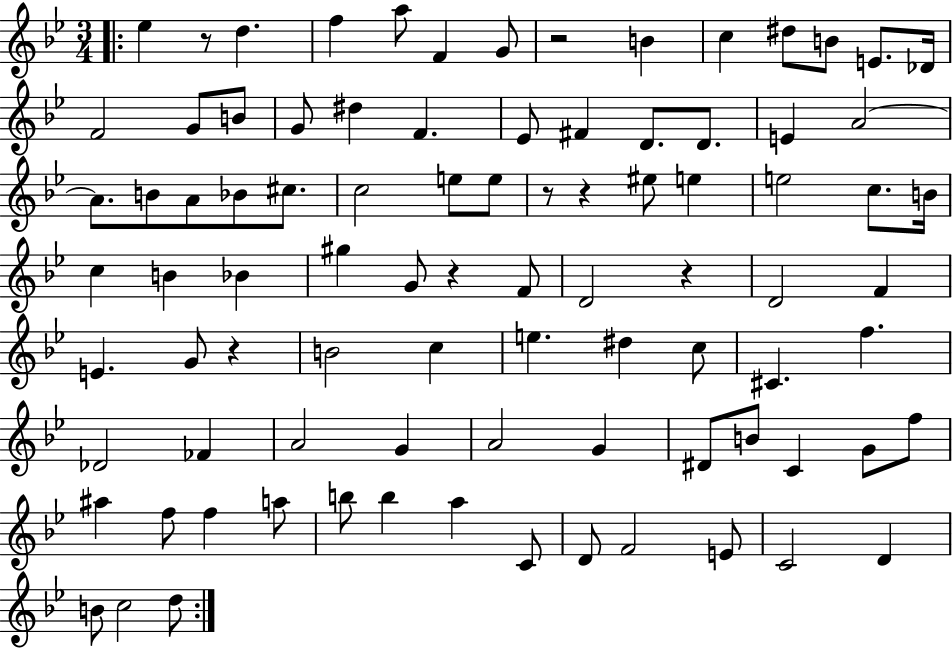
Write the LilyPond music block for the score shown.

{
  \clef treble
  \numericTimeSignature
  \time 3/4
  \key bes \major
  \repeat volta 2 { \bar ".|:" ees''4 r8 d''4. | f''4 a''8 f'4 g'8 | r2 b'4 | c''4 dis''8 b'8 e'8. des'16 | \break f'2 g'8 b'8 | g'8 dis''4 f'4. | ees'8 fis'4 d'8. d'8. | e'4 a'2~ | \break a'8. b'8 a'8 bes'8 cis''8. | c''2 e''8 e''8 | r8 r4 eis''8 e''4 | e''2 c''8. b'16 | \break c''4 b'4 bes'4 | gis''4 g'8 r4 f'8 | d'2 r4 | d'2 f'4 | \break e'4. g'8 r4 | b'2 c''4 | e''4. dis''4 c''8 | cis'4. f''4. | \break des'2 fes'4 | a'2 g'4 | a'2 g'4 | dis'8 b'8 c'4 g'8 f''8 | \break ais''4 f''8 f''4 a''8 | b''8 b''4 a''4 c'8 | d'8 f'2 e'8 | c'2 d'4 | \break b'8 c''2 d''8 | }
}